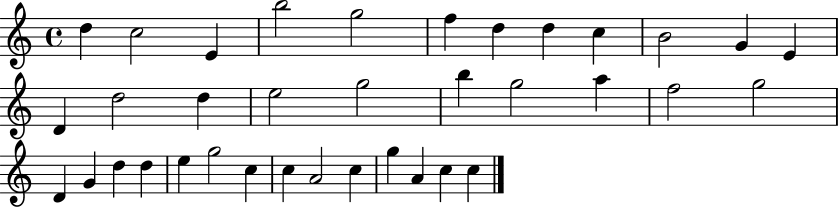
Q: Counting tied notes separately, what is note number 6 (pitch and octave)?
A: F5